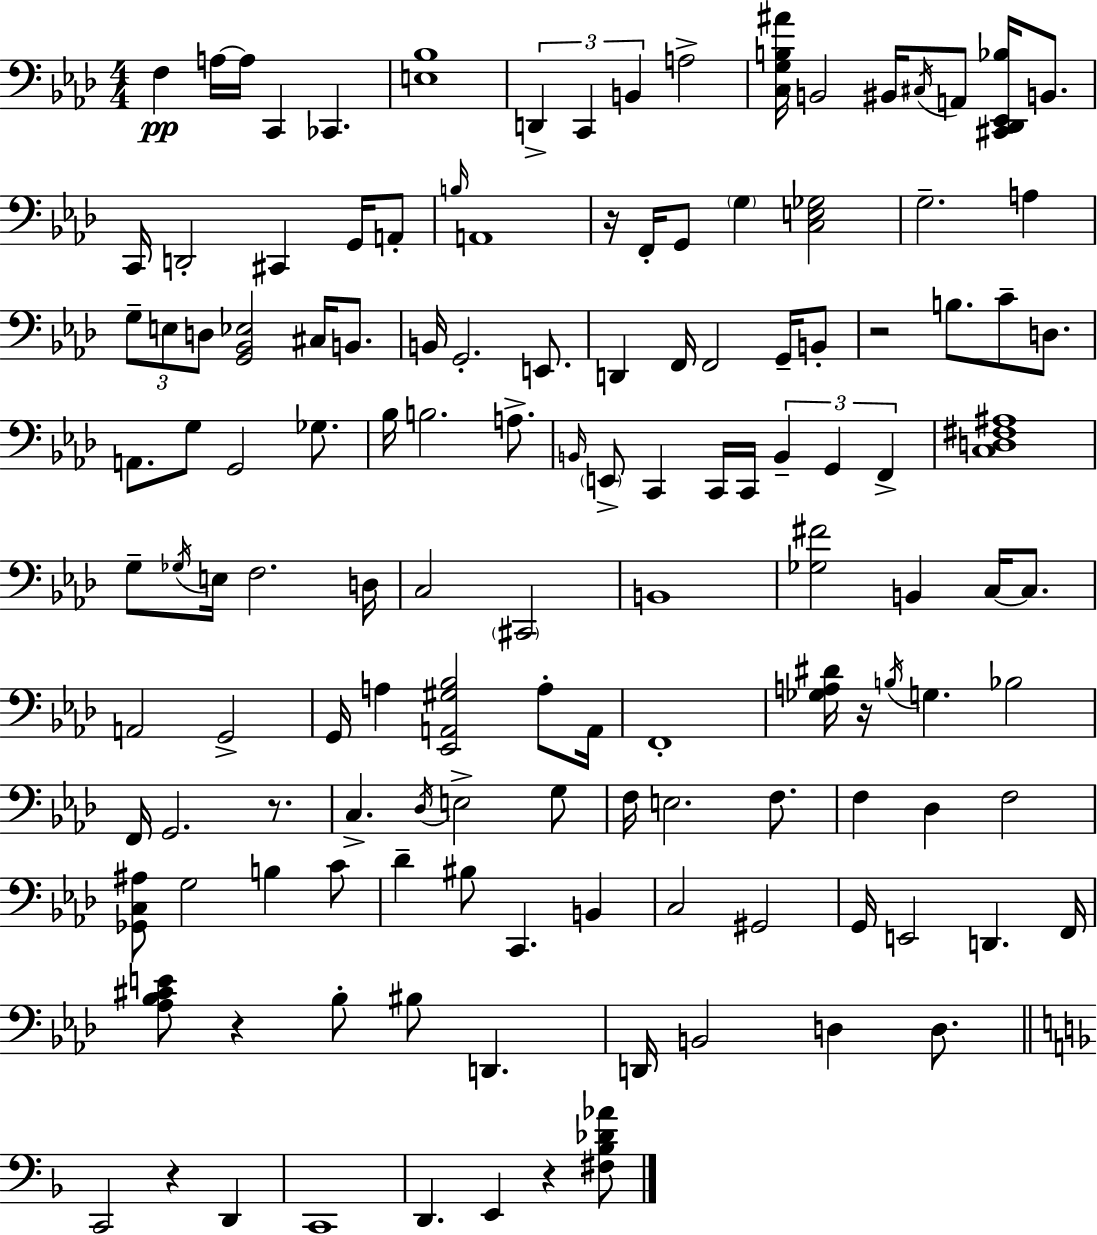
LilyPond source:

{
  \clef bass
  \numericTimeSignature
  \time 4/4
  \key f \minor
  f4\pp a16~ a16 c,4 ces,4. | <e bes>1 | \tuplet 3/2 { d,4-> c,4 b,4 } a2-> | <c g b ais'>16 b,2 bis,16 \acciaccatura { cis16 } a,8 <cis, des, ees, bes>16 b,8. | \break c,16 d,2-. cis,4 g,16 a,8-. | \grace { b16 } a,1 | r16 f,16-. g,8 \parenthesize g4 <c e ges>2 | g2.-- a4 | \break \tuplet 3/2 { g8-- e8 d8 } <g, bes, ees>2 cis16 b,8. | b,16 g,2.-. e,8. | d,4 f,16 f,2 g,16-- b,8-. | r2 b8. c'8-- d8. | \break a,8. g8 g,2 ges8. | bes16 b2. a8.-> | \grace { b,16 } \parenthesize e,8-> c,4 c,16 c,16 \tuplet 3/2 { b,4-- g,4 f,4-> } | <c d fis ais>1 | \break g8-- \acciaccatura { ges16 } e16 f2. d16 | c2 \parenthesize cis,2 | b,1 | <ges fis'>2 b,4 c16~ c8. | \break a,2 g,2-> | g,16 a4 <ees, a, gis bes>2 a8-. a,16 | f,1-. | <ges a dis'>16 r16 \acciaccatura { b16 } g4. bes2 | \break f,16 g,2. r8. | c4.-> \acciaccatura { des16 } e2-> g8 | f16 e2. f8. | f4 des4 f2 | \break <ges, c ais>8 g2 b4 c'8 | des'4-- bis8 c,4. b,4 | c2 gis,2 | g,16 e,2 d,4. f,16 | \break <aes bes cis' e'>8 r4 bes8-. bis8 d,4. | d,16 b,2 d4 d8. | \bar "||" \break \key f \major c,2 r4 d,4 | c,1 | d,4. e,4 r4 <fis bes des' aes'>8 | \bar "|."
}